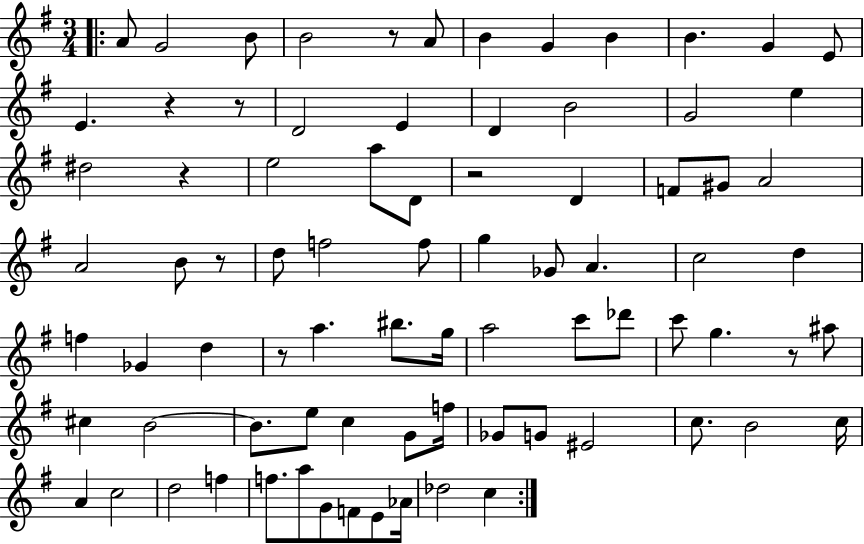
{
  \clef treble
  \numericTimeSignature
  \time 3/4
  \key g \major
  \repeat volta 2 { \bar ".|:" a'8 g'2 b'8 | b'2 r8 a'8 | b'4 g'4 b'4 | b'4. g'4 e'8 | \break e'4. r4 r8 | d'2 e'4 | d'4 b'2 | g'2 e''4 | \break dis''2 r4 | e''2 a''8 d'8 | r2 d'4 | f'8 gis'8 a'2 | \break a'2 b'8 r8 | d''8 f''2 f''8 | g''4 ges'8 a'4. | c''2 d''4 | \break f''4 ges'4 d''4 | r8 a''4. bis''8. g''16 | a''2 c'''8 des'''8 | c'''8 g''4. r8 ais''8 | \break cis''4 b'2~ | b'8. e''8 c''4 g'8 f''16 | ges'8 g'8 eis'2 | c''8. b'2 c''16 | \break a'4 c''2 | d''2 f''4 | f''8. a''8 g'8 f'8 e'8 aes'16 | des''2 c''4 | \break }
}